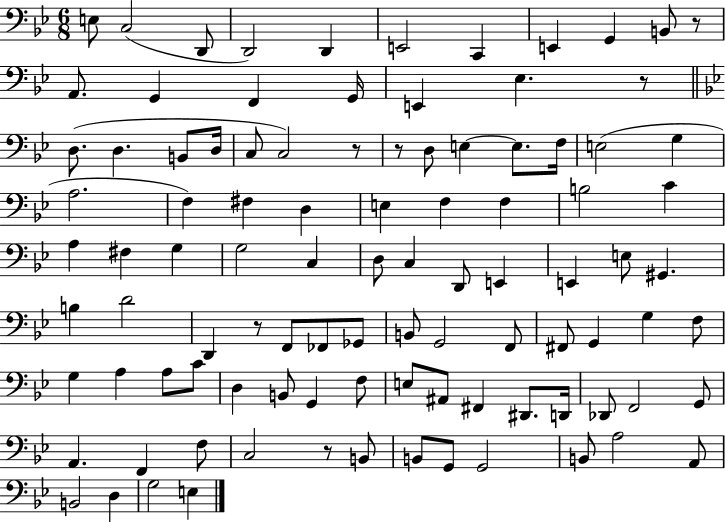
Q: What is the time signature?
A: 6/8